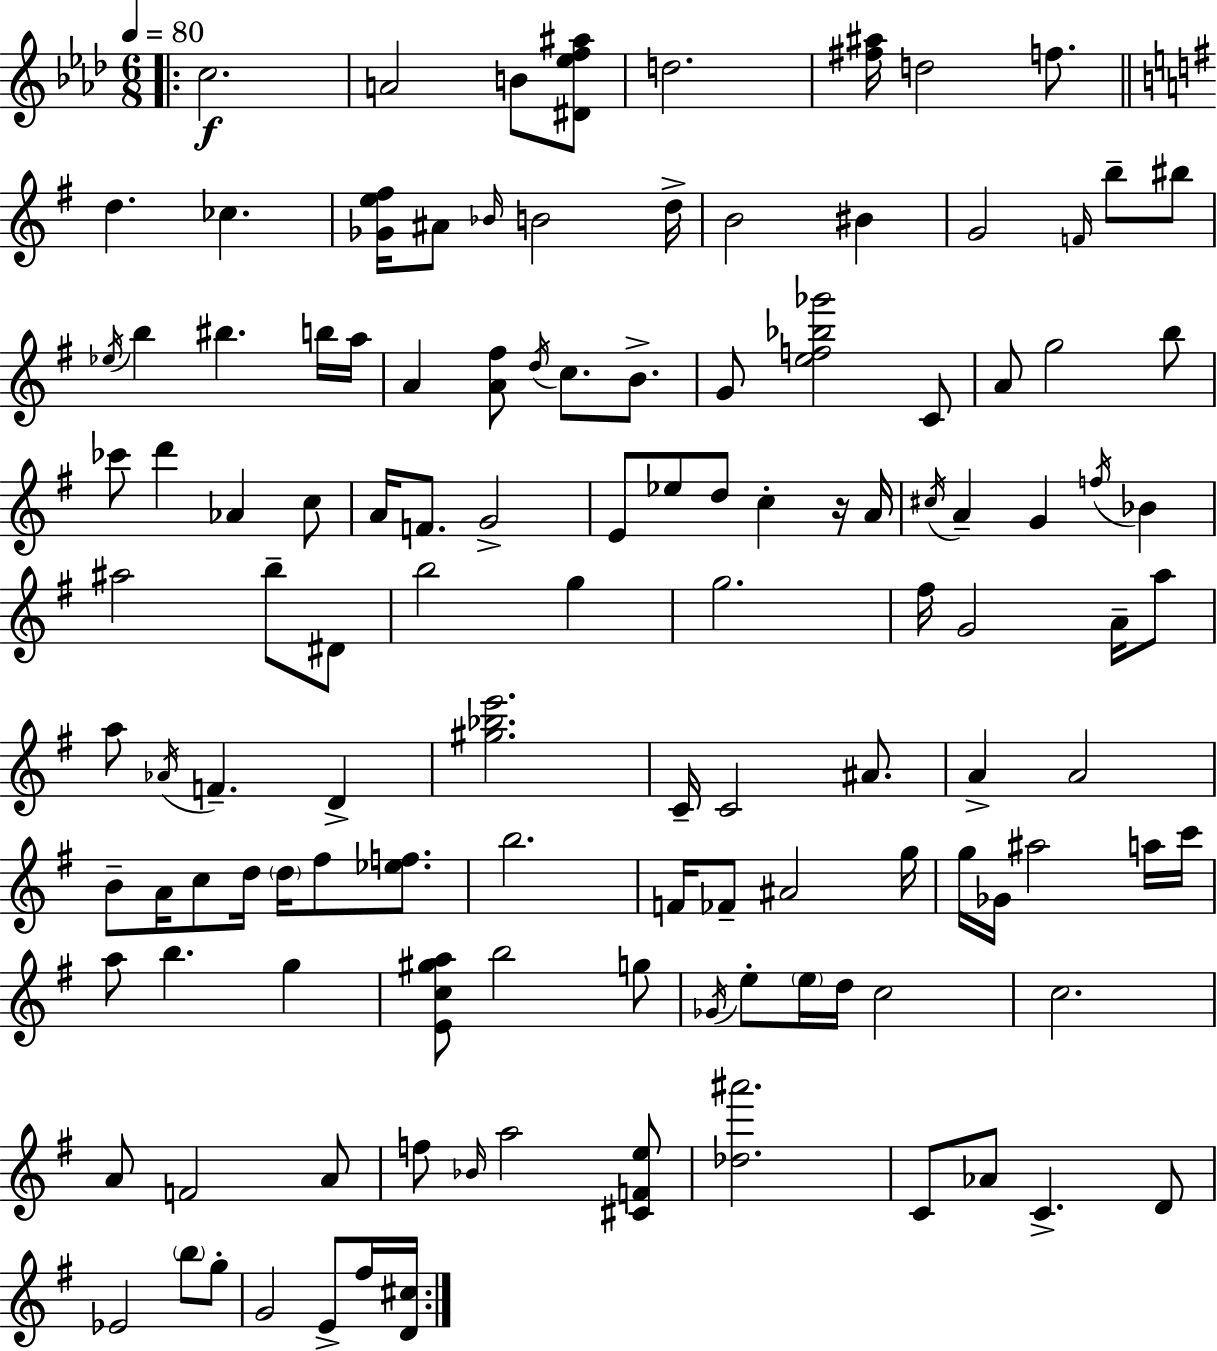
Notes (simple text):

C5/h. A4/h B4/e [D#4,Eb5,F5,A#5]/e D5/h. [F#5,A#5]/s D5/h F5/e. D5/q. Cb5/q. [Gb4,E5,F#5]/s A#4/e {Bb4/s} B4/h D5/s B4/h B#4/q G4/h {F4/s} B5/e B#5/e {Eb5/s} B5/q B#5/q. B5/s A5/s A4/q [A4,F#5]/e {D5/s} C5/e. B4/e. G4/e [E5,F5,Bb5,Gb6]/h C4/e A4/e G5/h B5/e Cb6/e D6/q Ab4/q C5/e A4/s F4/e. G4/h E4/e Eb5/e D5/e C5/q R/s A4/s {C#5/s} A4/q G4/q {F5/s} Bb4/q A#5/h B5/e D#4/e B5/h G5/q G5/h. F#5/s G4/h A4/s A5/e A5/e {Ab4/s} F4/q. D4/q [G#5,Bb5,E6]/h. C4/s C4/h A#4/e. A4/q A4/h B4/e A4/s C5/e D5/s D5/s F#5/e [Eb5,F5]/e. B5/h. F4/s Fb4/e A#4/h G5/s G5/s Gb4/s A#5/h A5/s C6/s A5/e B5/q. G5/q [E4,C5,G#5,A5]/e B5/h G5/e {Gb4/s} E5/e E5/s D5/s C5/h C5/h. A4/e F4/h A4/e F5/e {Bb4/s} A5/h [C#4,F4,E5]/e [Db5,A#6]/h. C4/e Ab4/e C4/q. D4/e Eb4/h B5/e G5/e G4/h E4/e F#5/s [D4,C#5]/s